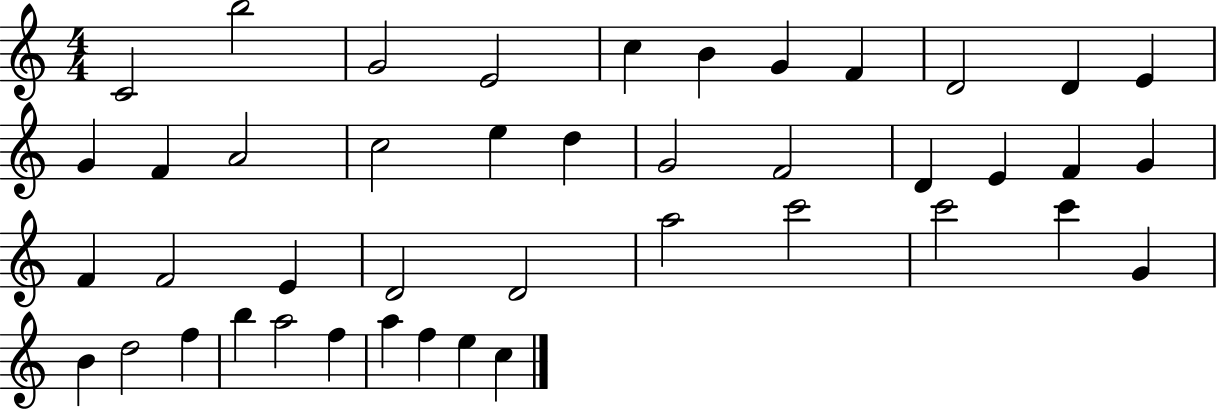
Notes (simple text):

C4/h B5/h G4/h E4/h C5/q B4/q G4/q F4/q D4/h D4/q E4/q G4/q F4/q A4/h C5/h E5/q D5/q G4/h F4/h D4/q E4/q F4/q G4/q F4/q F4/h E4/q D4/h D4/h A5/h C6/h C6/h C6/q G4/q B4/q D5/h F5/q B5/q A5/h F5/q A5/q F5/q E5/q C5/q